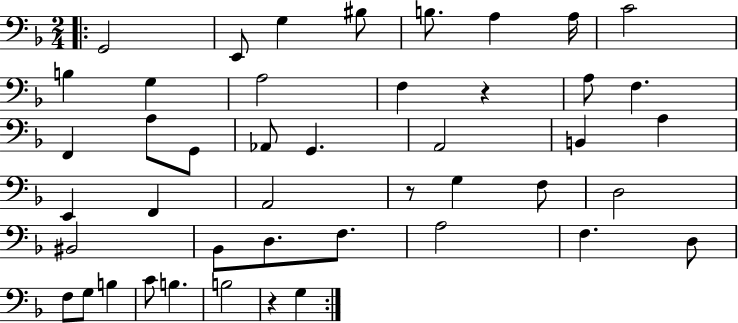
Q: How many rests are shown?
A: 3